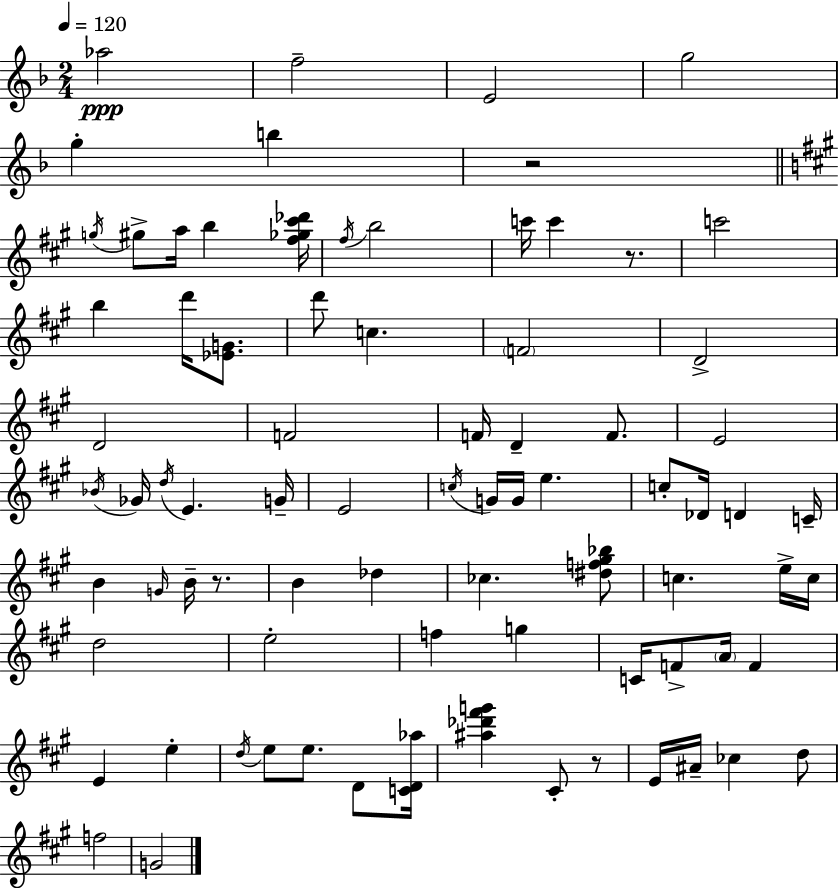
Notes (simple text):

Ab5/h F5/h E4/h G5/h G5/q B5/q R/h {G5/s} G#5/e A5/s B5/q [F#5,Gb5,C#6,Db6]/s {F#5/s} B5/h C6/s C6/q R/e. C6/h B5/q D6/s [Eb4,G4]/e. D6/e C5/q. F4/h D4/h D4/h F4/h F4/s D4/q F4/e. E4/h {Bb4/s} Gb4/s {D5/s} E4/q. G4/s E4/h {C5/s} G4/s G4/s E5/q. C5/e Db4/s D4/q C4/s B4/q {G4/s} B4/s R/e. B4/q Db5/q Cb5/q. [D#5,F5,G#5,Bb5]/e C5/q. E5/s C5/s D5/h E5/h F5/q G5/q C4/s F4/e A4/s F4/q E4/q E5/q {D5/s} E5/e E5/e. D4/e [C4,D4,Ab5]/s [A#5,Db6,F#6,G6]/q C#4/e R/e E4/s A#4/s Cb5/q D5/e F5/h G4/h